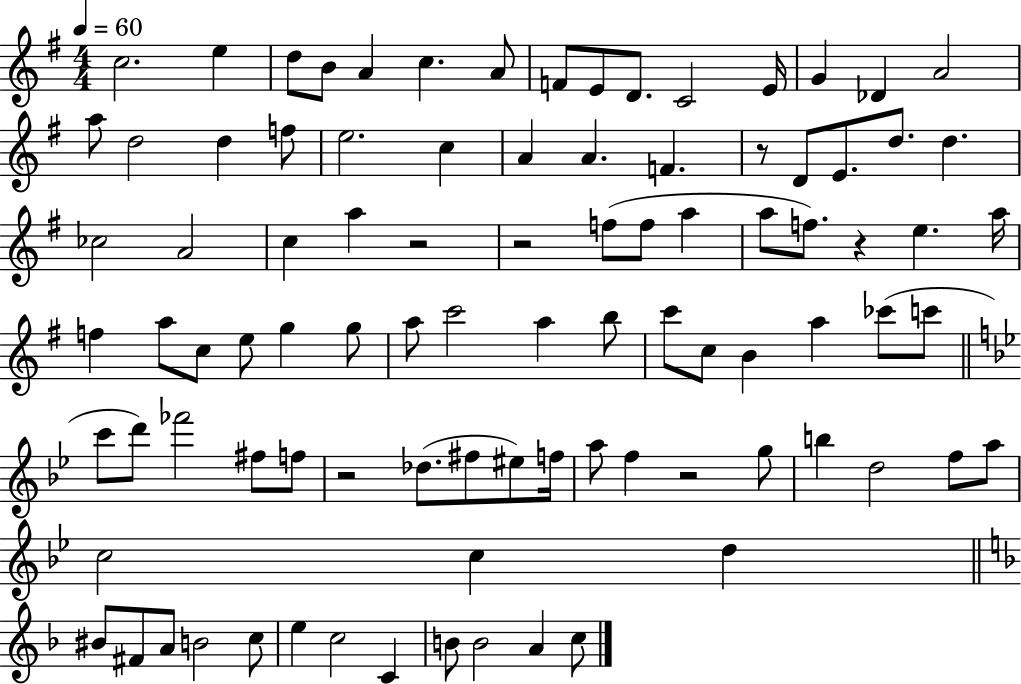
{
  \clef treble
  \numericTimeSignature
  \time 4/4
  \key g \major
  \tempo 4 = 60
  c''2. e''4 | d''8 b'8 a'4 c''4. a'8 | f'8 e'8 d'8. c'2 e'16 | g'4 des'4 a'2 | \break a''8 d''2 d''4 f''8 | e''2. c''4 | a'4 a'4. f'4. | r8 d'8 e'8. d''8. d''4. | \break ces''2 a'2 | c''4 a''4 r2 | r2 f''8( f''8 a''4 | a''8 f''8.) r4 e''4. a''16 | \break f''4 a''8 c''8 e''8 g''4 g''8 | a''8 c'''2 a''4 b''8 | c'''8 c''8 b'4 a''4 ces'''8( c'''8 | \bar "||" \break \key bes \major c'''8 d'''8) fes'''2 fis''8 f''8 | r2 des''8.( fis''8 eis''8) f''16 | a''8 f''4 r2 g''8 | b''4 d''2 f''8 a''8 | \break c''2 c''4 d''4 | \bar "||" \break \key f \major bis'8 fis'8 a'8 b'2 c''8 | e''4 c''2 c'4 | b'8 b'2 a'4 c''8 | \bar "|."
}